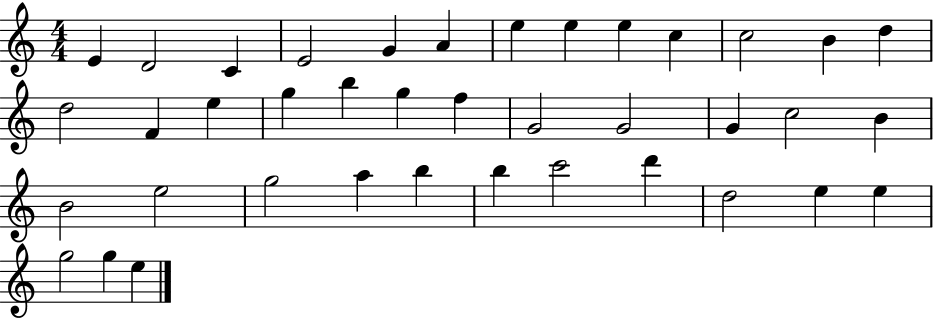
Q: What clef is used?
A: treble